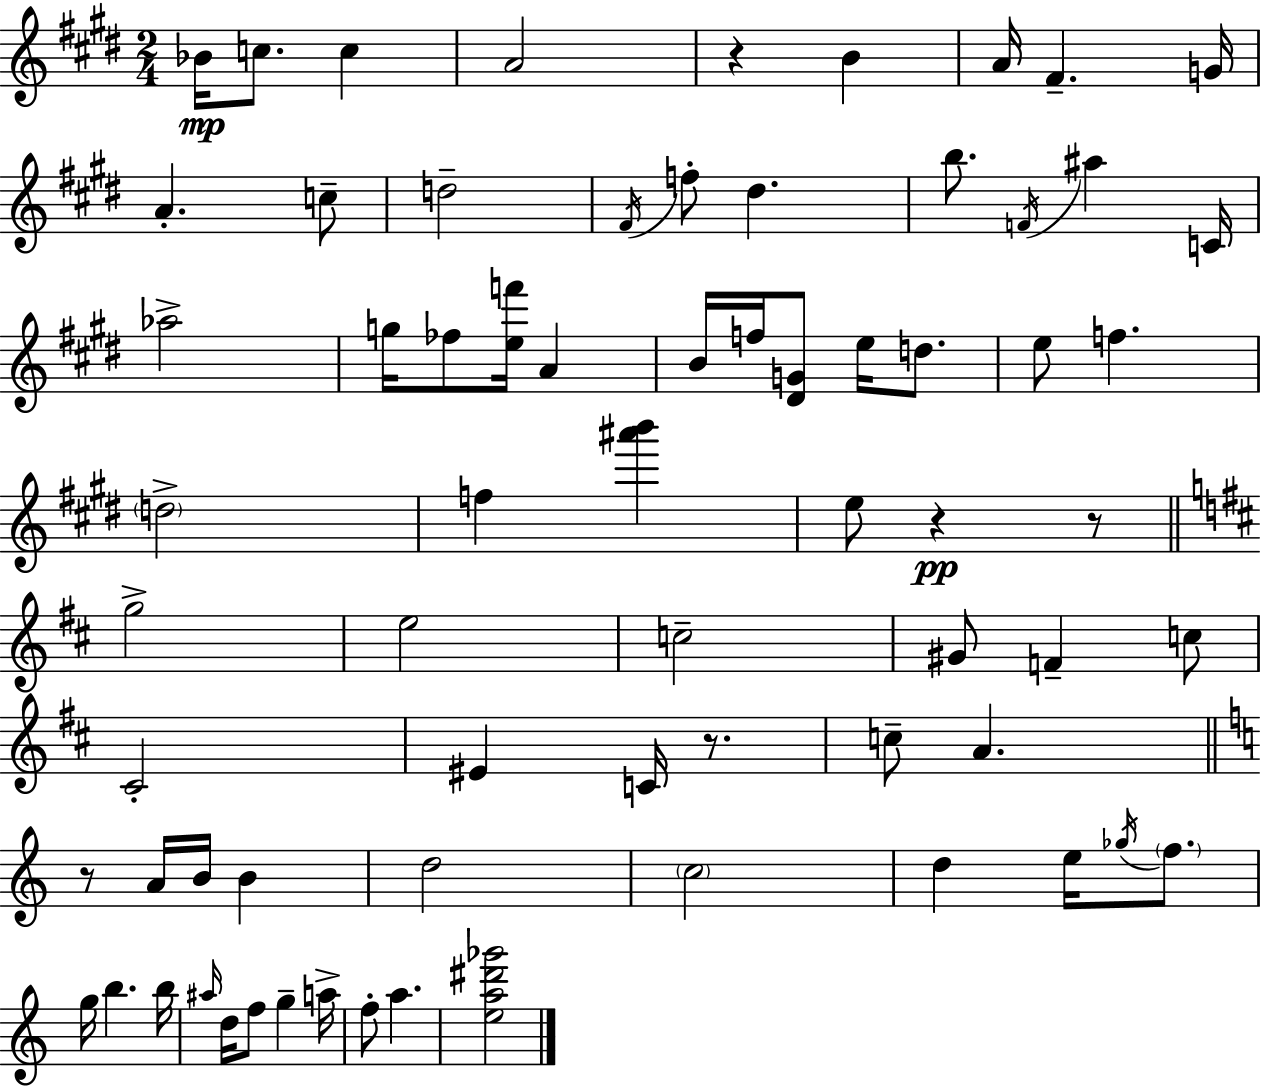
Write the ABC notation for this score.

X:1
T:
M:2/4
L:1/8
K:E
!mp!_B/2 =c3/2 =c2 | A4 | z2 B2 | A/2 !tenuto!F3 =G/2 |
.A3 !tenuto!=c | !tenuto!=d4 | {/F/2} .=f d3 | b3/2 {/=F/2} ^a2 =C/2 |
!accent!_a4 | =g/2 _f [e=f']/2 A2 | B/2 =f/2 [D=G] e/2 =d3/2 | e =f3 |
!accent!=d4 | =f2 [^a'b']2 | e !pp!z2 z ||
K:D
!accent!g4 | e4 | !tenuto!=c4 | ^G !tenuto!=F2 =c |
.C4 | ^E2 =C/2 z3/2 | !tenuto!=c A3 ||
K:C
z A/2 B/2 B2 | d4 | c4 | d2 e/2 {/_g/2} f3/2 |
g/2 b3 b/2 | {^a/2} d/2 f !tenuto!g2 !accent!=a/2 | .f a3 | [ea^d'_g']4 |]